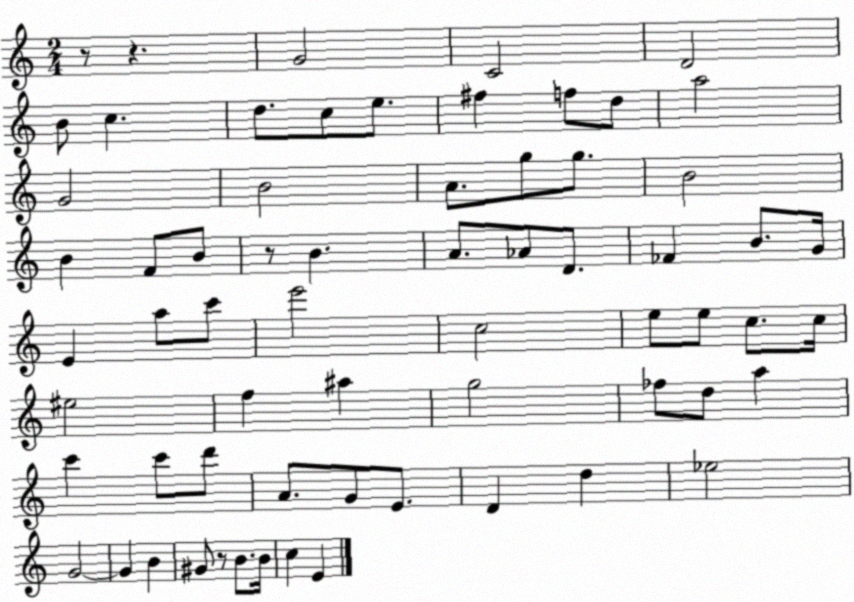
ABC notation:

X:1
T:
M:2/4
L:1/8
K:C
z z3 | G4 | C4 | D4 |
B c3 | d3/2 c e3/2 | ^f2 =f d | a4 |
G4 | B4 | A3/2 g g3/2 | B4 |
B2 F B | z B3 | A3/2 _A D3/2 | _F2 B3/2 G/2 |
E2 a c' | e'4 | c4 | e e c3/2 c/2 |
^e4 | f2 ^a2 | g4 | _f d a2 |
c'2 c' d' | A3/2 G E3/2 | D2 d2 | _e4 |
G4- | G2 B2 | ^G z B3/2 B/2 | c2 E2 |]